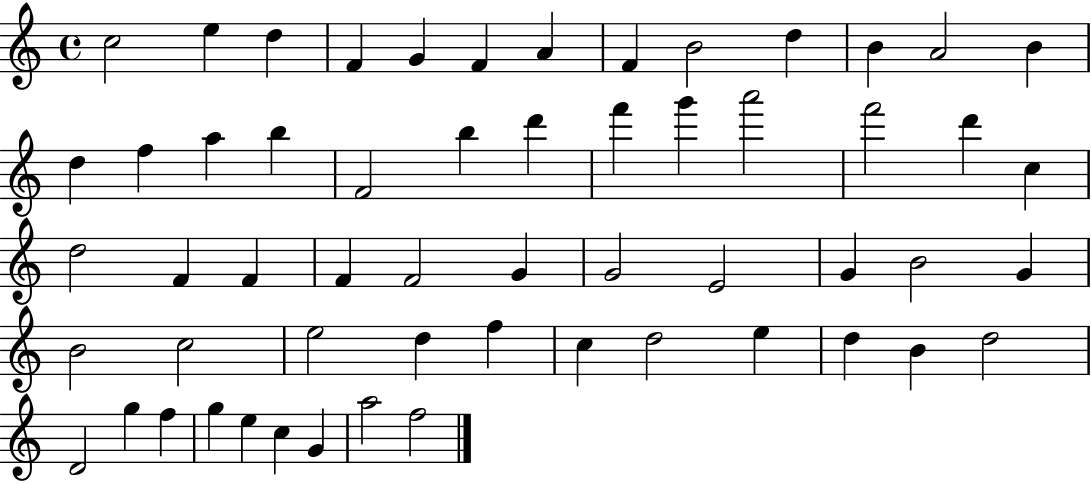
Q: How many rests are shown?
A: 0